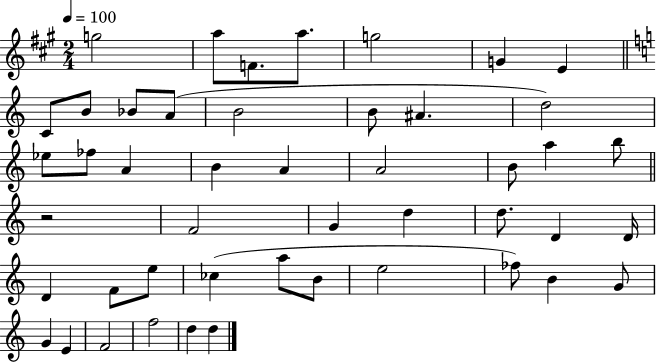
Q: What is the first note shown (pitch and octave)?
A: G5